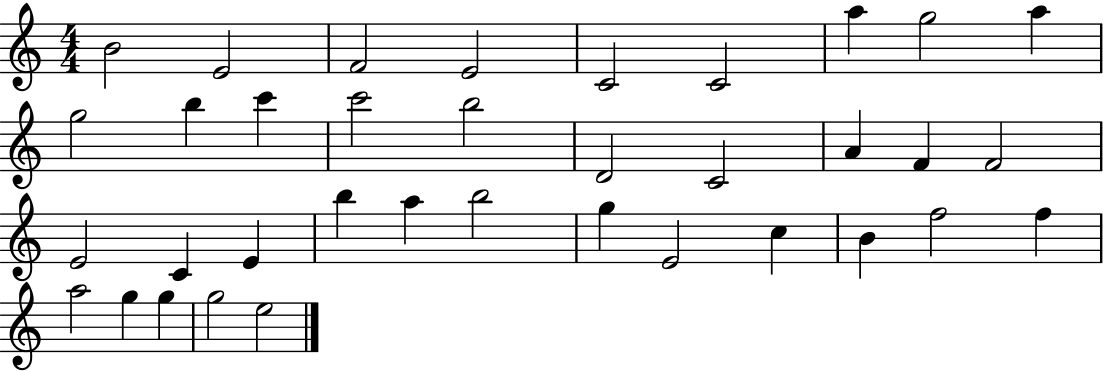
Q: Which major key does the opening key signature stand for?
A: C major